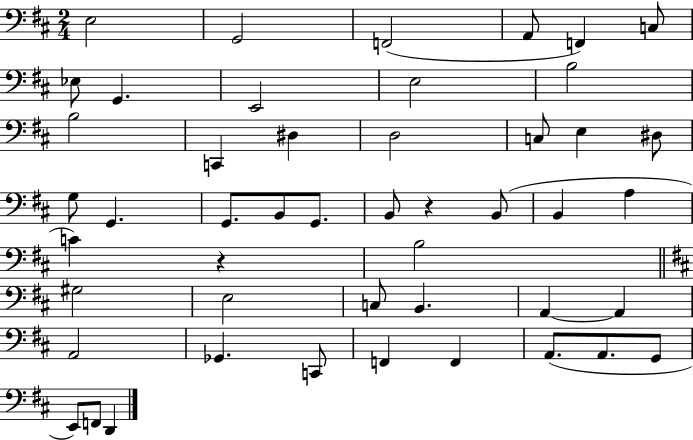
{
  \clef bass
  \numericTimeSignature
  \time 2/4
  \key d \major
  e2 | g,2 | f,2( | a,8 f,4) c8 | \break ees8 g,4. | e,2 | e2 | b2 | \break b2 | c,4 dis4 | d2 | c8 e4 dis8 | \break g8 g,4. | g,8. b,8 g,8. | b,8 r4 b,8( | b,4 a4 | \break c'4) r4 | b2 | \bar "||" \break \key b \minor gis2 | e2 | c8 b,4. | a,4~ a,4 | \break a,2 | ges,4. c,8 | f,4 f,4 | a,8.( a,8. g,8 | \break e,8) f,8 d,4 | \bar "|."
}